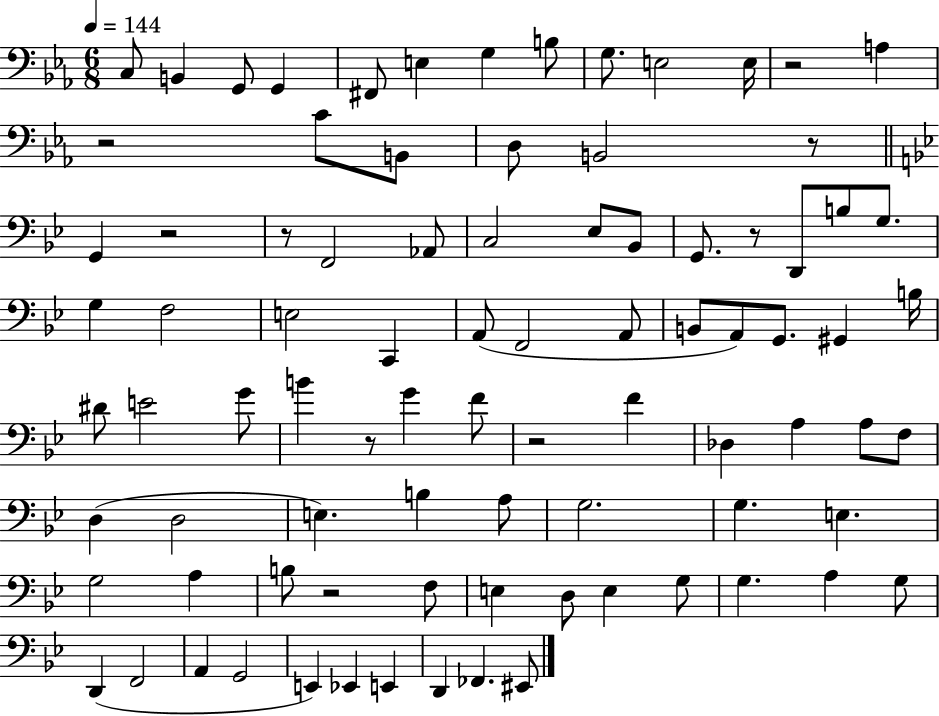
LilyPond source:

{
  \clef bass
  \numericTimeSignature
  \time 6/8
  \key ees \major
  \tempo 4 = 144
  c8 b,4 g,8 g,4 | fis,8 e4 g4 b8 | g8. e2 e16 | r2 a4 | \break r2 c'8 b,8 | d8 b,2 r8 | \bar "||" \break \key bes \major g,4 r2 | r8 f,2 aes,8 | c2 ees8 bes,8 | g,8. r8 d,8 b8 g8. | \break g4 f2 | e2 c,4 | a,8( f,2 a,8 | b,8 a,8) g,8. gis,4 b16 | \break dis'8 e'2 g'8 | b'4 r8 g'4 f'8 | r2 f'4 | des4 a4 a8 f8 | \break d4( d2 | e4.) b4 a8 | g2. | g4. e4. | \break g2 a4 | b8 r2 f8 | e4 d8 e4 g8 | g4. a4 g8 | \break d,4( f,2 | a,4 g,2 | e,4) ees,4 e,4 | d,4 fes,4. eis,8 | \break \bar "|."
}